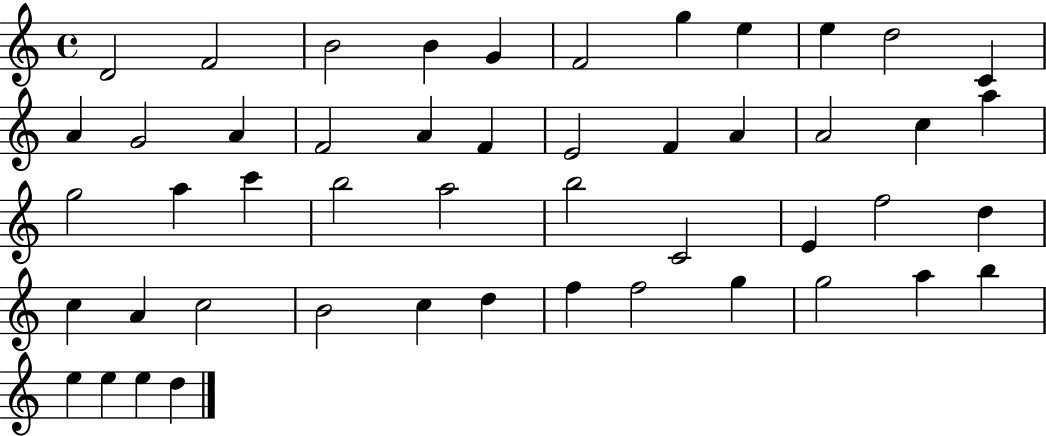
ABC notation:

X:1
T:
M:C
L:1/8
K:C
D4 F4 | B4 B2 G2 | F4 g2 e2 | e2 d4 C2 |
A2 G4 A2 | F4 A2 F2 | E4 F2 A2 | A4 c2 a2 |
g4 a2 c'2 | b4 a4 | b4 C4 | E2 f4 d2 |
c2 A2 c4 | B4 c2 d2 | f2 f4 g2 | g4 a2 b2 |
e2 e2 e2 d2 |]